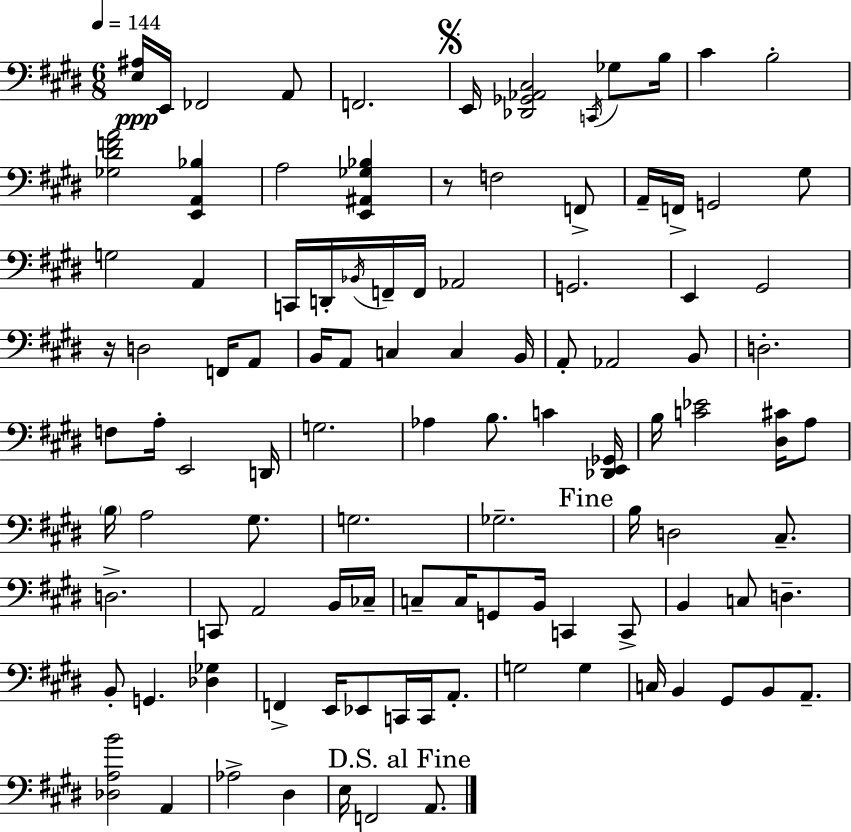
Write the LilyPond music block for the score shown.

{
  \clef bass
  \numericTimeSignature
  \time 6/8
  \key e \major
  \tempo 4 = 144
  <e ais>16\ppp e,16 fes,2 a,8 | f,2. | \mark \markup { \musicglyph "scripts.segno" } e,16 <des, ges, aes, cis>2 \acciaccatura { c,16 } ges8 b16 | cis'4 b2-. | \break <ges dis' f' a'>2 <e, a, bes>4 | a2 <e, ais, ges bes>4 | r8 f2 f,8-> | a,16-- f,16-> g,2 gis8 | \break g2 a,4 | c,16 d,16-. \acciaccatura { bes,16 } f,16-- f,16 aes,2 | g,2. | e,4 gis,2 | \break r16 d2 f,16 a,8 | b,16 a,8 c4 c4 b,16 | a,8-. aes,2 b,8 | d2.-. | \break f8 a16-. e,2 d,16 | g2. | aes4 b8. c'4 <des, e, ges,>16 | b16 <c' ees'>2 <dis cis'>16 a8 | \break \parenthesize b16 a2 gis8. | g2. | ges2.-- | \once \override Score.RehearsalMark.break-visibility = #begin-of-line-invisible \once \override Score.RehearsalMark.self-alignment-X = #RIGHT \mark "Fine" b16 d2 cis8.-- | \break d2.-> | c,8 a,2 b,16 ces16-- | c8-- c16 g,8 b,16 c,4 c,8-> | b,4 c8 d4.-- | \break b,8-. g,4. <des ges>4 | f,4-> e,16 ees,8 c,16 c,16 a,8.-. | g2 g4 | c16 b,4 gis,8 b,8 a,8.-- | \break <des a b'>2 a,4 | aes2-> dis4 | e16 f,2 a,8. | \once \override Score.RehearsalMark.break-visibility = #begin-of-line-invisible \once \override Score.RehearsalMark.self-alignment-X = #RIGHT \mark "D.S. al Fine" \bar "|."
}